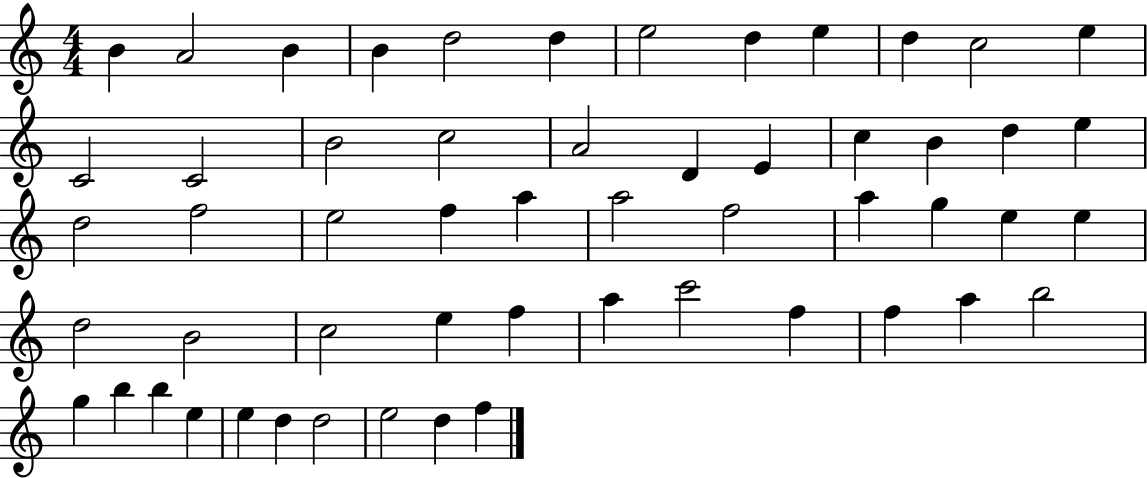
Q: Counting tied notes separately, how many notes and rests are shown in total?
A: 55